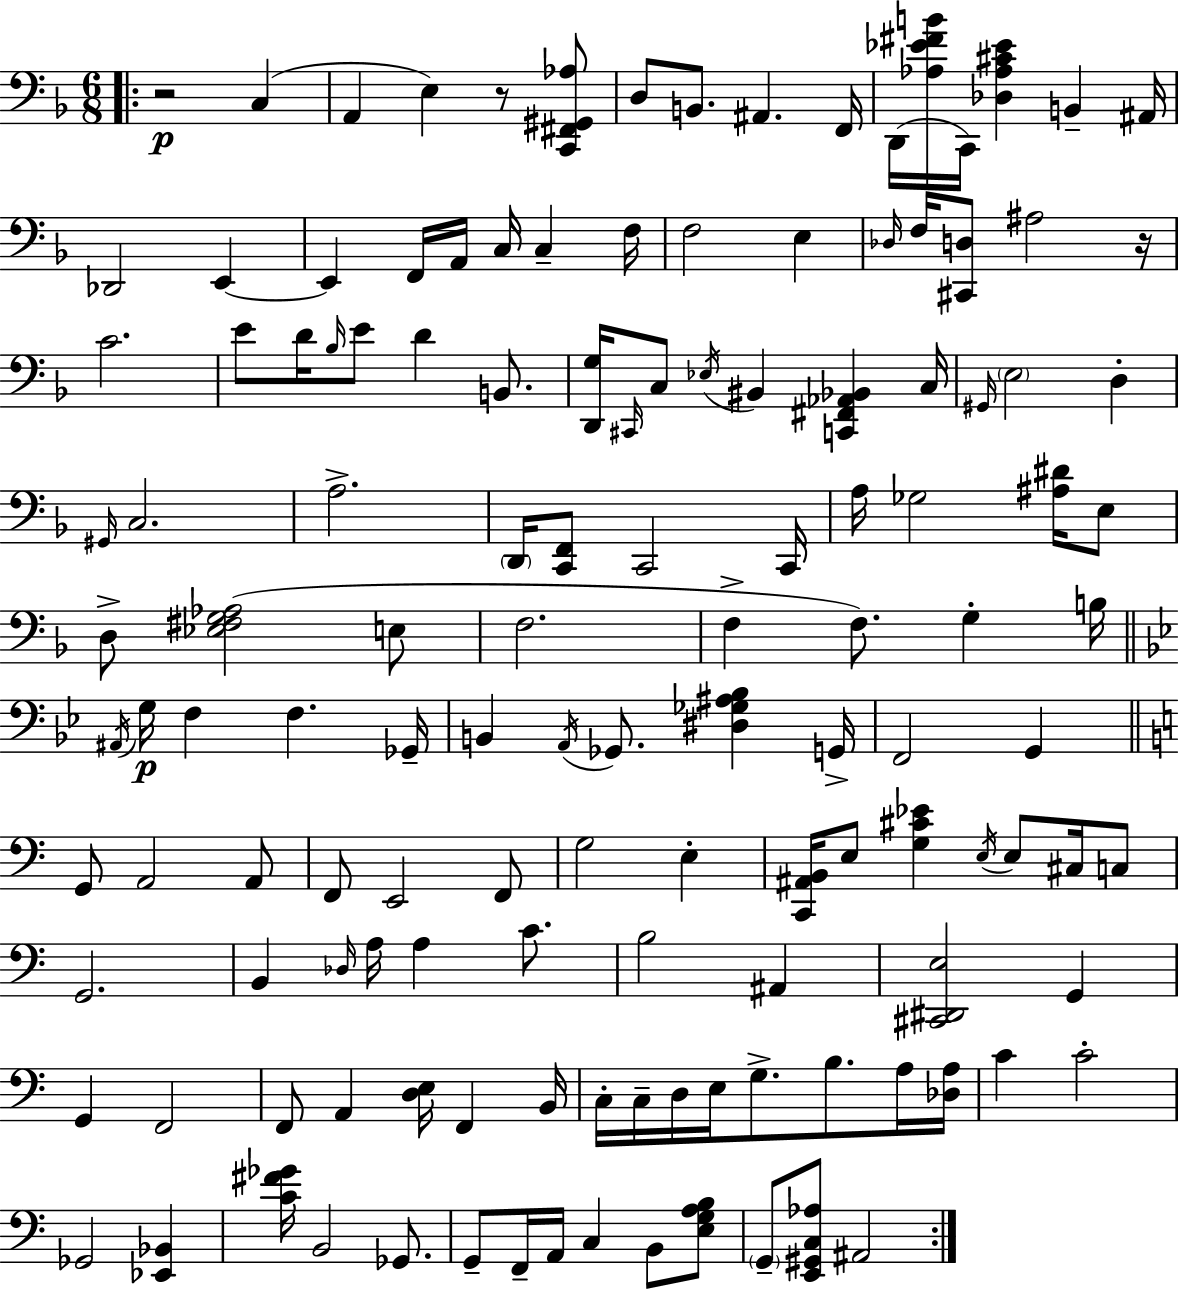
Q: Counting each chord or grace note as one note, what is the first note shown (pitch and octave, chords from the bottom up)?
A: C3